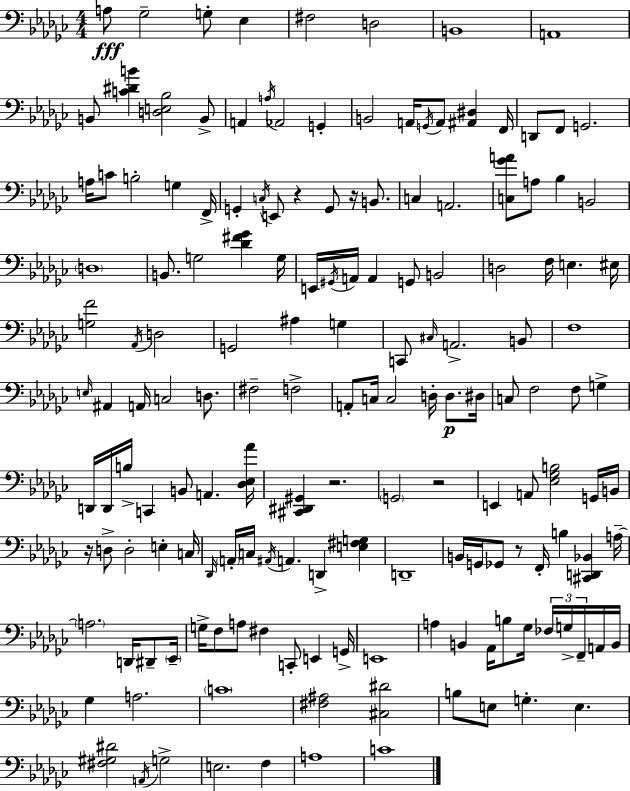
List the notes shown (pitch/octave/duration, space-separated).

A3/e Gb3/h G3/e Eb3/q F#3/h D3/h B2/w A2/w B2/e [C4,D#4,B4]/q [D3,E3,Bb3]/h B2/e A2/q {A3/s} Ab2/h G2/q B2/h A2/s {G2/s} A2/e [A#2,D#3]/q F2/s D2/e F2/e G2/h. A3/s C4/e B3/h G3/q F2/s G2/q {C3/s} E2/e R/q G2/e R/s B2/e. C3/q A2/h. [C3,Gb4,A4]/e A3/e Bb3/q B2/h D3/w B2/e. G3/h [Db4,F#4,Gb4]/q G3/s E2/s {G#2/s} A2/s A2/q G2/e B2/h D3/h F3/s E3/q. E#3/s [G3,F4]/h {Ab2/s} D3/h G2/h A#3/q G3/q C2/e {C#3/s} A2/h. B2/e F3/w {E3/s} A#2/q A2/s C3/h D3/e. F#3/h F3/h A2/e C3/s C3/h D3/s D3/e. D#3/s C3/e F3/h F3/e G3/q D2/s D2/s B3/s C2/q B2/e A2/q. [Db3,Eb3,Ab4]/s [C#2,D#2,G#2]/q R/h. G2/h R/h E2/q A2/e [Eb3,Gb3,B3]/h G2/s B2/s R/s D3/e D3/h E3/q C3/s {Db2/s} A2/s C3/s {A#2/s} A2/q. D2/q [E3,F#3,G3]/q D2/w B2/s G2/s Gb2/e R/e F2/s B3/q [C#2,D2,Bb2]/q A3/s A3/h. D2/s D#2/e Eb2/s G3/s F3/e A3/e F#3/q C2/e E2/q G2/s E2/w A3/q B2/q Ab2/s B3/e Gb3/s 3(Fb3/s G3/s F2/s) A2/s B2/s Gb3/q A3/h. C4/w [F#3,A#3]/h [C#3,D#4]/h B3/e E3/e G3/q. E3/q. [F#3,G#3,D#4]/h {A2/s} G3/h E3/h. F3/q A3/w C4/w